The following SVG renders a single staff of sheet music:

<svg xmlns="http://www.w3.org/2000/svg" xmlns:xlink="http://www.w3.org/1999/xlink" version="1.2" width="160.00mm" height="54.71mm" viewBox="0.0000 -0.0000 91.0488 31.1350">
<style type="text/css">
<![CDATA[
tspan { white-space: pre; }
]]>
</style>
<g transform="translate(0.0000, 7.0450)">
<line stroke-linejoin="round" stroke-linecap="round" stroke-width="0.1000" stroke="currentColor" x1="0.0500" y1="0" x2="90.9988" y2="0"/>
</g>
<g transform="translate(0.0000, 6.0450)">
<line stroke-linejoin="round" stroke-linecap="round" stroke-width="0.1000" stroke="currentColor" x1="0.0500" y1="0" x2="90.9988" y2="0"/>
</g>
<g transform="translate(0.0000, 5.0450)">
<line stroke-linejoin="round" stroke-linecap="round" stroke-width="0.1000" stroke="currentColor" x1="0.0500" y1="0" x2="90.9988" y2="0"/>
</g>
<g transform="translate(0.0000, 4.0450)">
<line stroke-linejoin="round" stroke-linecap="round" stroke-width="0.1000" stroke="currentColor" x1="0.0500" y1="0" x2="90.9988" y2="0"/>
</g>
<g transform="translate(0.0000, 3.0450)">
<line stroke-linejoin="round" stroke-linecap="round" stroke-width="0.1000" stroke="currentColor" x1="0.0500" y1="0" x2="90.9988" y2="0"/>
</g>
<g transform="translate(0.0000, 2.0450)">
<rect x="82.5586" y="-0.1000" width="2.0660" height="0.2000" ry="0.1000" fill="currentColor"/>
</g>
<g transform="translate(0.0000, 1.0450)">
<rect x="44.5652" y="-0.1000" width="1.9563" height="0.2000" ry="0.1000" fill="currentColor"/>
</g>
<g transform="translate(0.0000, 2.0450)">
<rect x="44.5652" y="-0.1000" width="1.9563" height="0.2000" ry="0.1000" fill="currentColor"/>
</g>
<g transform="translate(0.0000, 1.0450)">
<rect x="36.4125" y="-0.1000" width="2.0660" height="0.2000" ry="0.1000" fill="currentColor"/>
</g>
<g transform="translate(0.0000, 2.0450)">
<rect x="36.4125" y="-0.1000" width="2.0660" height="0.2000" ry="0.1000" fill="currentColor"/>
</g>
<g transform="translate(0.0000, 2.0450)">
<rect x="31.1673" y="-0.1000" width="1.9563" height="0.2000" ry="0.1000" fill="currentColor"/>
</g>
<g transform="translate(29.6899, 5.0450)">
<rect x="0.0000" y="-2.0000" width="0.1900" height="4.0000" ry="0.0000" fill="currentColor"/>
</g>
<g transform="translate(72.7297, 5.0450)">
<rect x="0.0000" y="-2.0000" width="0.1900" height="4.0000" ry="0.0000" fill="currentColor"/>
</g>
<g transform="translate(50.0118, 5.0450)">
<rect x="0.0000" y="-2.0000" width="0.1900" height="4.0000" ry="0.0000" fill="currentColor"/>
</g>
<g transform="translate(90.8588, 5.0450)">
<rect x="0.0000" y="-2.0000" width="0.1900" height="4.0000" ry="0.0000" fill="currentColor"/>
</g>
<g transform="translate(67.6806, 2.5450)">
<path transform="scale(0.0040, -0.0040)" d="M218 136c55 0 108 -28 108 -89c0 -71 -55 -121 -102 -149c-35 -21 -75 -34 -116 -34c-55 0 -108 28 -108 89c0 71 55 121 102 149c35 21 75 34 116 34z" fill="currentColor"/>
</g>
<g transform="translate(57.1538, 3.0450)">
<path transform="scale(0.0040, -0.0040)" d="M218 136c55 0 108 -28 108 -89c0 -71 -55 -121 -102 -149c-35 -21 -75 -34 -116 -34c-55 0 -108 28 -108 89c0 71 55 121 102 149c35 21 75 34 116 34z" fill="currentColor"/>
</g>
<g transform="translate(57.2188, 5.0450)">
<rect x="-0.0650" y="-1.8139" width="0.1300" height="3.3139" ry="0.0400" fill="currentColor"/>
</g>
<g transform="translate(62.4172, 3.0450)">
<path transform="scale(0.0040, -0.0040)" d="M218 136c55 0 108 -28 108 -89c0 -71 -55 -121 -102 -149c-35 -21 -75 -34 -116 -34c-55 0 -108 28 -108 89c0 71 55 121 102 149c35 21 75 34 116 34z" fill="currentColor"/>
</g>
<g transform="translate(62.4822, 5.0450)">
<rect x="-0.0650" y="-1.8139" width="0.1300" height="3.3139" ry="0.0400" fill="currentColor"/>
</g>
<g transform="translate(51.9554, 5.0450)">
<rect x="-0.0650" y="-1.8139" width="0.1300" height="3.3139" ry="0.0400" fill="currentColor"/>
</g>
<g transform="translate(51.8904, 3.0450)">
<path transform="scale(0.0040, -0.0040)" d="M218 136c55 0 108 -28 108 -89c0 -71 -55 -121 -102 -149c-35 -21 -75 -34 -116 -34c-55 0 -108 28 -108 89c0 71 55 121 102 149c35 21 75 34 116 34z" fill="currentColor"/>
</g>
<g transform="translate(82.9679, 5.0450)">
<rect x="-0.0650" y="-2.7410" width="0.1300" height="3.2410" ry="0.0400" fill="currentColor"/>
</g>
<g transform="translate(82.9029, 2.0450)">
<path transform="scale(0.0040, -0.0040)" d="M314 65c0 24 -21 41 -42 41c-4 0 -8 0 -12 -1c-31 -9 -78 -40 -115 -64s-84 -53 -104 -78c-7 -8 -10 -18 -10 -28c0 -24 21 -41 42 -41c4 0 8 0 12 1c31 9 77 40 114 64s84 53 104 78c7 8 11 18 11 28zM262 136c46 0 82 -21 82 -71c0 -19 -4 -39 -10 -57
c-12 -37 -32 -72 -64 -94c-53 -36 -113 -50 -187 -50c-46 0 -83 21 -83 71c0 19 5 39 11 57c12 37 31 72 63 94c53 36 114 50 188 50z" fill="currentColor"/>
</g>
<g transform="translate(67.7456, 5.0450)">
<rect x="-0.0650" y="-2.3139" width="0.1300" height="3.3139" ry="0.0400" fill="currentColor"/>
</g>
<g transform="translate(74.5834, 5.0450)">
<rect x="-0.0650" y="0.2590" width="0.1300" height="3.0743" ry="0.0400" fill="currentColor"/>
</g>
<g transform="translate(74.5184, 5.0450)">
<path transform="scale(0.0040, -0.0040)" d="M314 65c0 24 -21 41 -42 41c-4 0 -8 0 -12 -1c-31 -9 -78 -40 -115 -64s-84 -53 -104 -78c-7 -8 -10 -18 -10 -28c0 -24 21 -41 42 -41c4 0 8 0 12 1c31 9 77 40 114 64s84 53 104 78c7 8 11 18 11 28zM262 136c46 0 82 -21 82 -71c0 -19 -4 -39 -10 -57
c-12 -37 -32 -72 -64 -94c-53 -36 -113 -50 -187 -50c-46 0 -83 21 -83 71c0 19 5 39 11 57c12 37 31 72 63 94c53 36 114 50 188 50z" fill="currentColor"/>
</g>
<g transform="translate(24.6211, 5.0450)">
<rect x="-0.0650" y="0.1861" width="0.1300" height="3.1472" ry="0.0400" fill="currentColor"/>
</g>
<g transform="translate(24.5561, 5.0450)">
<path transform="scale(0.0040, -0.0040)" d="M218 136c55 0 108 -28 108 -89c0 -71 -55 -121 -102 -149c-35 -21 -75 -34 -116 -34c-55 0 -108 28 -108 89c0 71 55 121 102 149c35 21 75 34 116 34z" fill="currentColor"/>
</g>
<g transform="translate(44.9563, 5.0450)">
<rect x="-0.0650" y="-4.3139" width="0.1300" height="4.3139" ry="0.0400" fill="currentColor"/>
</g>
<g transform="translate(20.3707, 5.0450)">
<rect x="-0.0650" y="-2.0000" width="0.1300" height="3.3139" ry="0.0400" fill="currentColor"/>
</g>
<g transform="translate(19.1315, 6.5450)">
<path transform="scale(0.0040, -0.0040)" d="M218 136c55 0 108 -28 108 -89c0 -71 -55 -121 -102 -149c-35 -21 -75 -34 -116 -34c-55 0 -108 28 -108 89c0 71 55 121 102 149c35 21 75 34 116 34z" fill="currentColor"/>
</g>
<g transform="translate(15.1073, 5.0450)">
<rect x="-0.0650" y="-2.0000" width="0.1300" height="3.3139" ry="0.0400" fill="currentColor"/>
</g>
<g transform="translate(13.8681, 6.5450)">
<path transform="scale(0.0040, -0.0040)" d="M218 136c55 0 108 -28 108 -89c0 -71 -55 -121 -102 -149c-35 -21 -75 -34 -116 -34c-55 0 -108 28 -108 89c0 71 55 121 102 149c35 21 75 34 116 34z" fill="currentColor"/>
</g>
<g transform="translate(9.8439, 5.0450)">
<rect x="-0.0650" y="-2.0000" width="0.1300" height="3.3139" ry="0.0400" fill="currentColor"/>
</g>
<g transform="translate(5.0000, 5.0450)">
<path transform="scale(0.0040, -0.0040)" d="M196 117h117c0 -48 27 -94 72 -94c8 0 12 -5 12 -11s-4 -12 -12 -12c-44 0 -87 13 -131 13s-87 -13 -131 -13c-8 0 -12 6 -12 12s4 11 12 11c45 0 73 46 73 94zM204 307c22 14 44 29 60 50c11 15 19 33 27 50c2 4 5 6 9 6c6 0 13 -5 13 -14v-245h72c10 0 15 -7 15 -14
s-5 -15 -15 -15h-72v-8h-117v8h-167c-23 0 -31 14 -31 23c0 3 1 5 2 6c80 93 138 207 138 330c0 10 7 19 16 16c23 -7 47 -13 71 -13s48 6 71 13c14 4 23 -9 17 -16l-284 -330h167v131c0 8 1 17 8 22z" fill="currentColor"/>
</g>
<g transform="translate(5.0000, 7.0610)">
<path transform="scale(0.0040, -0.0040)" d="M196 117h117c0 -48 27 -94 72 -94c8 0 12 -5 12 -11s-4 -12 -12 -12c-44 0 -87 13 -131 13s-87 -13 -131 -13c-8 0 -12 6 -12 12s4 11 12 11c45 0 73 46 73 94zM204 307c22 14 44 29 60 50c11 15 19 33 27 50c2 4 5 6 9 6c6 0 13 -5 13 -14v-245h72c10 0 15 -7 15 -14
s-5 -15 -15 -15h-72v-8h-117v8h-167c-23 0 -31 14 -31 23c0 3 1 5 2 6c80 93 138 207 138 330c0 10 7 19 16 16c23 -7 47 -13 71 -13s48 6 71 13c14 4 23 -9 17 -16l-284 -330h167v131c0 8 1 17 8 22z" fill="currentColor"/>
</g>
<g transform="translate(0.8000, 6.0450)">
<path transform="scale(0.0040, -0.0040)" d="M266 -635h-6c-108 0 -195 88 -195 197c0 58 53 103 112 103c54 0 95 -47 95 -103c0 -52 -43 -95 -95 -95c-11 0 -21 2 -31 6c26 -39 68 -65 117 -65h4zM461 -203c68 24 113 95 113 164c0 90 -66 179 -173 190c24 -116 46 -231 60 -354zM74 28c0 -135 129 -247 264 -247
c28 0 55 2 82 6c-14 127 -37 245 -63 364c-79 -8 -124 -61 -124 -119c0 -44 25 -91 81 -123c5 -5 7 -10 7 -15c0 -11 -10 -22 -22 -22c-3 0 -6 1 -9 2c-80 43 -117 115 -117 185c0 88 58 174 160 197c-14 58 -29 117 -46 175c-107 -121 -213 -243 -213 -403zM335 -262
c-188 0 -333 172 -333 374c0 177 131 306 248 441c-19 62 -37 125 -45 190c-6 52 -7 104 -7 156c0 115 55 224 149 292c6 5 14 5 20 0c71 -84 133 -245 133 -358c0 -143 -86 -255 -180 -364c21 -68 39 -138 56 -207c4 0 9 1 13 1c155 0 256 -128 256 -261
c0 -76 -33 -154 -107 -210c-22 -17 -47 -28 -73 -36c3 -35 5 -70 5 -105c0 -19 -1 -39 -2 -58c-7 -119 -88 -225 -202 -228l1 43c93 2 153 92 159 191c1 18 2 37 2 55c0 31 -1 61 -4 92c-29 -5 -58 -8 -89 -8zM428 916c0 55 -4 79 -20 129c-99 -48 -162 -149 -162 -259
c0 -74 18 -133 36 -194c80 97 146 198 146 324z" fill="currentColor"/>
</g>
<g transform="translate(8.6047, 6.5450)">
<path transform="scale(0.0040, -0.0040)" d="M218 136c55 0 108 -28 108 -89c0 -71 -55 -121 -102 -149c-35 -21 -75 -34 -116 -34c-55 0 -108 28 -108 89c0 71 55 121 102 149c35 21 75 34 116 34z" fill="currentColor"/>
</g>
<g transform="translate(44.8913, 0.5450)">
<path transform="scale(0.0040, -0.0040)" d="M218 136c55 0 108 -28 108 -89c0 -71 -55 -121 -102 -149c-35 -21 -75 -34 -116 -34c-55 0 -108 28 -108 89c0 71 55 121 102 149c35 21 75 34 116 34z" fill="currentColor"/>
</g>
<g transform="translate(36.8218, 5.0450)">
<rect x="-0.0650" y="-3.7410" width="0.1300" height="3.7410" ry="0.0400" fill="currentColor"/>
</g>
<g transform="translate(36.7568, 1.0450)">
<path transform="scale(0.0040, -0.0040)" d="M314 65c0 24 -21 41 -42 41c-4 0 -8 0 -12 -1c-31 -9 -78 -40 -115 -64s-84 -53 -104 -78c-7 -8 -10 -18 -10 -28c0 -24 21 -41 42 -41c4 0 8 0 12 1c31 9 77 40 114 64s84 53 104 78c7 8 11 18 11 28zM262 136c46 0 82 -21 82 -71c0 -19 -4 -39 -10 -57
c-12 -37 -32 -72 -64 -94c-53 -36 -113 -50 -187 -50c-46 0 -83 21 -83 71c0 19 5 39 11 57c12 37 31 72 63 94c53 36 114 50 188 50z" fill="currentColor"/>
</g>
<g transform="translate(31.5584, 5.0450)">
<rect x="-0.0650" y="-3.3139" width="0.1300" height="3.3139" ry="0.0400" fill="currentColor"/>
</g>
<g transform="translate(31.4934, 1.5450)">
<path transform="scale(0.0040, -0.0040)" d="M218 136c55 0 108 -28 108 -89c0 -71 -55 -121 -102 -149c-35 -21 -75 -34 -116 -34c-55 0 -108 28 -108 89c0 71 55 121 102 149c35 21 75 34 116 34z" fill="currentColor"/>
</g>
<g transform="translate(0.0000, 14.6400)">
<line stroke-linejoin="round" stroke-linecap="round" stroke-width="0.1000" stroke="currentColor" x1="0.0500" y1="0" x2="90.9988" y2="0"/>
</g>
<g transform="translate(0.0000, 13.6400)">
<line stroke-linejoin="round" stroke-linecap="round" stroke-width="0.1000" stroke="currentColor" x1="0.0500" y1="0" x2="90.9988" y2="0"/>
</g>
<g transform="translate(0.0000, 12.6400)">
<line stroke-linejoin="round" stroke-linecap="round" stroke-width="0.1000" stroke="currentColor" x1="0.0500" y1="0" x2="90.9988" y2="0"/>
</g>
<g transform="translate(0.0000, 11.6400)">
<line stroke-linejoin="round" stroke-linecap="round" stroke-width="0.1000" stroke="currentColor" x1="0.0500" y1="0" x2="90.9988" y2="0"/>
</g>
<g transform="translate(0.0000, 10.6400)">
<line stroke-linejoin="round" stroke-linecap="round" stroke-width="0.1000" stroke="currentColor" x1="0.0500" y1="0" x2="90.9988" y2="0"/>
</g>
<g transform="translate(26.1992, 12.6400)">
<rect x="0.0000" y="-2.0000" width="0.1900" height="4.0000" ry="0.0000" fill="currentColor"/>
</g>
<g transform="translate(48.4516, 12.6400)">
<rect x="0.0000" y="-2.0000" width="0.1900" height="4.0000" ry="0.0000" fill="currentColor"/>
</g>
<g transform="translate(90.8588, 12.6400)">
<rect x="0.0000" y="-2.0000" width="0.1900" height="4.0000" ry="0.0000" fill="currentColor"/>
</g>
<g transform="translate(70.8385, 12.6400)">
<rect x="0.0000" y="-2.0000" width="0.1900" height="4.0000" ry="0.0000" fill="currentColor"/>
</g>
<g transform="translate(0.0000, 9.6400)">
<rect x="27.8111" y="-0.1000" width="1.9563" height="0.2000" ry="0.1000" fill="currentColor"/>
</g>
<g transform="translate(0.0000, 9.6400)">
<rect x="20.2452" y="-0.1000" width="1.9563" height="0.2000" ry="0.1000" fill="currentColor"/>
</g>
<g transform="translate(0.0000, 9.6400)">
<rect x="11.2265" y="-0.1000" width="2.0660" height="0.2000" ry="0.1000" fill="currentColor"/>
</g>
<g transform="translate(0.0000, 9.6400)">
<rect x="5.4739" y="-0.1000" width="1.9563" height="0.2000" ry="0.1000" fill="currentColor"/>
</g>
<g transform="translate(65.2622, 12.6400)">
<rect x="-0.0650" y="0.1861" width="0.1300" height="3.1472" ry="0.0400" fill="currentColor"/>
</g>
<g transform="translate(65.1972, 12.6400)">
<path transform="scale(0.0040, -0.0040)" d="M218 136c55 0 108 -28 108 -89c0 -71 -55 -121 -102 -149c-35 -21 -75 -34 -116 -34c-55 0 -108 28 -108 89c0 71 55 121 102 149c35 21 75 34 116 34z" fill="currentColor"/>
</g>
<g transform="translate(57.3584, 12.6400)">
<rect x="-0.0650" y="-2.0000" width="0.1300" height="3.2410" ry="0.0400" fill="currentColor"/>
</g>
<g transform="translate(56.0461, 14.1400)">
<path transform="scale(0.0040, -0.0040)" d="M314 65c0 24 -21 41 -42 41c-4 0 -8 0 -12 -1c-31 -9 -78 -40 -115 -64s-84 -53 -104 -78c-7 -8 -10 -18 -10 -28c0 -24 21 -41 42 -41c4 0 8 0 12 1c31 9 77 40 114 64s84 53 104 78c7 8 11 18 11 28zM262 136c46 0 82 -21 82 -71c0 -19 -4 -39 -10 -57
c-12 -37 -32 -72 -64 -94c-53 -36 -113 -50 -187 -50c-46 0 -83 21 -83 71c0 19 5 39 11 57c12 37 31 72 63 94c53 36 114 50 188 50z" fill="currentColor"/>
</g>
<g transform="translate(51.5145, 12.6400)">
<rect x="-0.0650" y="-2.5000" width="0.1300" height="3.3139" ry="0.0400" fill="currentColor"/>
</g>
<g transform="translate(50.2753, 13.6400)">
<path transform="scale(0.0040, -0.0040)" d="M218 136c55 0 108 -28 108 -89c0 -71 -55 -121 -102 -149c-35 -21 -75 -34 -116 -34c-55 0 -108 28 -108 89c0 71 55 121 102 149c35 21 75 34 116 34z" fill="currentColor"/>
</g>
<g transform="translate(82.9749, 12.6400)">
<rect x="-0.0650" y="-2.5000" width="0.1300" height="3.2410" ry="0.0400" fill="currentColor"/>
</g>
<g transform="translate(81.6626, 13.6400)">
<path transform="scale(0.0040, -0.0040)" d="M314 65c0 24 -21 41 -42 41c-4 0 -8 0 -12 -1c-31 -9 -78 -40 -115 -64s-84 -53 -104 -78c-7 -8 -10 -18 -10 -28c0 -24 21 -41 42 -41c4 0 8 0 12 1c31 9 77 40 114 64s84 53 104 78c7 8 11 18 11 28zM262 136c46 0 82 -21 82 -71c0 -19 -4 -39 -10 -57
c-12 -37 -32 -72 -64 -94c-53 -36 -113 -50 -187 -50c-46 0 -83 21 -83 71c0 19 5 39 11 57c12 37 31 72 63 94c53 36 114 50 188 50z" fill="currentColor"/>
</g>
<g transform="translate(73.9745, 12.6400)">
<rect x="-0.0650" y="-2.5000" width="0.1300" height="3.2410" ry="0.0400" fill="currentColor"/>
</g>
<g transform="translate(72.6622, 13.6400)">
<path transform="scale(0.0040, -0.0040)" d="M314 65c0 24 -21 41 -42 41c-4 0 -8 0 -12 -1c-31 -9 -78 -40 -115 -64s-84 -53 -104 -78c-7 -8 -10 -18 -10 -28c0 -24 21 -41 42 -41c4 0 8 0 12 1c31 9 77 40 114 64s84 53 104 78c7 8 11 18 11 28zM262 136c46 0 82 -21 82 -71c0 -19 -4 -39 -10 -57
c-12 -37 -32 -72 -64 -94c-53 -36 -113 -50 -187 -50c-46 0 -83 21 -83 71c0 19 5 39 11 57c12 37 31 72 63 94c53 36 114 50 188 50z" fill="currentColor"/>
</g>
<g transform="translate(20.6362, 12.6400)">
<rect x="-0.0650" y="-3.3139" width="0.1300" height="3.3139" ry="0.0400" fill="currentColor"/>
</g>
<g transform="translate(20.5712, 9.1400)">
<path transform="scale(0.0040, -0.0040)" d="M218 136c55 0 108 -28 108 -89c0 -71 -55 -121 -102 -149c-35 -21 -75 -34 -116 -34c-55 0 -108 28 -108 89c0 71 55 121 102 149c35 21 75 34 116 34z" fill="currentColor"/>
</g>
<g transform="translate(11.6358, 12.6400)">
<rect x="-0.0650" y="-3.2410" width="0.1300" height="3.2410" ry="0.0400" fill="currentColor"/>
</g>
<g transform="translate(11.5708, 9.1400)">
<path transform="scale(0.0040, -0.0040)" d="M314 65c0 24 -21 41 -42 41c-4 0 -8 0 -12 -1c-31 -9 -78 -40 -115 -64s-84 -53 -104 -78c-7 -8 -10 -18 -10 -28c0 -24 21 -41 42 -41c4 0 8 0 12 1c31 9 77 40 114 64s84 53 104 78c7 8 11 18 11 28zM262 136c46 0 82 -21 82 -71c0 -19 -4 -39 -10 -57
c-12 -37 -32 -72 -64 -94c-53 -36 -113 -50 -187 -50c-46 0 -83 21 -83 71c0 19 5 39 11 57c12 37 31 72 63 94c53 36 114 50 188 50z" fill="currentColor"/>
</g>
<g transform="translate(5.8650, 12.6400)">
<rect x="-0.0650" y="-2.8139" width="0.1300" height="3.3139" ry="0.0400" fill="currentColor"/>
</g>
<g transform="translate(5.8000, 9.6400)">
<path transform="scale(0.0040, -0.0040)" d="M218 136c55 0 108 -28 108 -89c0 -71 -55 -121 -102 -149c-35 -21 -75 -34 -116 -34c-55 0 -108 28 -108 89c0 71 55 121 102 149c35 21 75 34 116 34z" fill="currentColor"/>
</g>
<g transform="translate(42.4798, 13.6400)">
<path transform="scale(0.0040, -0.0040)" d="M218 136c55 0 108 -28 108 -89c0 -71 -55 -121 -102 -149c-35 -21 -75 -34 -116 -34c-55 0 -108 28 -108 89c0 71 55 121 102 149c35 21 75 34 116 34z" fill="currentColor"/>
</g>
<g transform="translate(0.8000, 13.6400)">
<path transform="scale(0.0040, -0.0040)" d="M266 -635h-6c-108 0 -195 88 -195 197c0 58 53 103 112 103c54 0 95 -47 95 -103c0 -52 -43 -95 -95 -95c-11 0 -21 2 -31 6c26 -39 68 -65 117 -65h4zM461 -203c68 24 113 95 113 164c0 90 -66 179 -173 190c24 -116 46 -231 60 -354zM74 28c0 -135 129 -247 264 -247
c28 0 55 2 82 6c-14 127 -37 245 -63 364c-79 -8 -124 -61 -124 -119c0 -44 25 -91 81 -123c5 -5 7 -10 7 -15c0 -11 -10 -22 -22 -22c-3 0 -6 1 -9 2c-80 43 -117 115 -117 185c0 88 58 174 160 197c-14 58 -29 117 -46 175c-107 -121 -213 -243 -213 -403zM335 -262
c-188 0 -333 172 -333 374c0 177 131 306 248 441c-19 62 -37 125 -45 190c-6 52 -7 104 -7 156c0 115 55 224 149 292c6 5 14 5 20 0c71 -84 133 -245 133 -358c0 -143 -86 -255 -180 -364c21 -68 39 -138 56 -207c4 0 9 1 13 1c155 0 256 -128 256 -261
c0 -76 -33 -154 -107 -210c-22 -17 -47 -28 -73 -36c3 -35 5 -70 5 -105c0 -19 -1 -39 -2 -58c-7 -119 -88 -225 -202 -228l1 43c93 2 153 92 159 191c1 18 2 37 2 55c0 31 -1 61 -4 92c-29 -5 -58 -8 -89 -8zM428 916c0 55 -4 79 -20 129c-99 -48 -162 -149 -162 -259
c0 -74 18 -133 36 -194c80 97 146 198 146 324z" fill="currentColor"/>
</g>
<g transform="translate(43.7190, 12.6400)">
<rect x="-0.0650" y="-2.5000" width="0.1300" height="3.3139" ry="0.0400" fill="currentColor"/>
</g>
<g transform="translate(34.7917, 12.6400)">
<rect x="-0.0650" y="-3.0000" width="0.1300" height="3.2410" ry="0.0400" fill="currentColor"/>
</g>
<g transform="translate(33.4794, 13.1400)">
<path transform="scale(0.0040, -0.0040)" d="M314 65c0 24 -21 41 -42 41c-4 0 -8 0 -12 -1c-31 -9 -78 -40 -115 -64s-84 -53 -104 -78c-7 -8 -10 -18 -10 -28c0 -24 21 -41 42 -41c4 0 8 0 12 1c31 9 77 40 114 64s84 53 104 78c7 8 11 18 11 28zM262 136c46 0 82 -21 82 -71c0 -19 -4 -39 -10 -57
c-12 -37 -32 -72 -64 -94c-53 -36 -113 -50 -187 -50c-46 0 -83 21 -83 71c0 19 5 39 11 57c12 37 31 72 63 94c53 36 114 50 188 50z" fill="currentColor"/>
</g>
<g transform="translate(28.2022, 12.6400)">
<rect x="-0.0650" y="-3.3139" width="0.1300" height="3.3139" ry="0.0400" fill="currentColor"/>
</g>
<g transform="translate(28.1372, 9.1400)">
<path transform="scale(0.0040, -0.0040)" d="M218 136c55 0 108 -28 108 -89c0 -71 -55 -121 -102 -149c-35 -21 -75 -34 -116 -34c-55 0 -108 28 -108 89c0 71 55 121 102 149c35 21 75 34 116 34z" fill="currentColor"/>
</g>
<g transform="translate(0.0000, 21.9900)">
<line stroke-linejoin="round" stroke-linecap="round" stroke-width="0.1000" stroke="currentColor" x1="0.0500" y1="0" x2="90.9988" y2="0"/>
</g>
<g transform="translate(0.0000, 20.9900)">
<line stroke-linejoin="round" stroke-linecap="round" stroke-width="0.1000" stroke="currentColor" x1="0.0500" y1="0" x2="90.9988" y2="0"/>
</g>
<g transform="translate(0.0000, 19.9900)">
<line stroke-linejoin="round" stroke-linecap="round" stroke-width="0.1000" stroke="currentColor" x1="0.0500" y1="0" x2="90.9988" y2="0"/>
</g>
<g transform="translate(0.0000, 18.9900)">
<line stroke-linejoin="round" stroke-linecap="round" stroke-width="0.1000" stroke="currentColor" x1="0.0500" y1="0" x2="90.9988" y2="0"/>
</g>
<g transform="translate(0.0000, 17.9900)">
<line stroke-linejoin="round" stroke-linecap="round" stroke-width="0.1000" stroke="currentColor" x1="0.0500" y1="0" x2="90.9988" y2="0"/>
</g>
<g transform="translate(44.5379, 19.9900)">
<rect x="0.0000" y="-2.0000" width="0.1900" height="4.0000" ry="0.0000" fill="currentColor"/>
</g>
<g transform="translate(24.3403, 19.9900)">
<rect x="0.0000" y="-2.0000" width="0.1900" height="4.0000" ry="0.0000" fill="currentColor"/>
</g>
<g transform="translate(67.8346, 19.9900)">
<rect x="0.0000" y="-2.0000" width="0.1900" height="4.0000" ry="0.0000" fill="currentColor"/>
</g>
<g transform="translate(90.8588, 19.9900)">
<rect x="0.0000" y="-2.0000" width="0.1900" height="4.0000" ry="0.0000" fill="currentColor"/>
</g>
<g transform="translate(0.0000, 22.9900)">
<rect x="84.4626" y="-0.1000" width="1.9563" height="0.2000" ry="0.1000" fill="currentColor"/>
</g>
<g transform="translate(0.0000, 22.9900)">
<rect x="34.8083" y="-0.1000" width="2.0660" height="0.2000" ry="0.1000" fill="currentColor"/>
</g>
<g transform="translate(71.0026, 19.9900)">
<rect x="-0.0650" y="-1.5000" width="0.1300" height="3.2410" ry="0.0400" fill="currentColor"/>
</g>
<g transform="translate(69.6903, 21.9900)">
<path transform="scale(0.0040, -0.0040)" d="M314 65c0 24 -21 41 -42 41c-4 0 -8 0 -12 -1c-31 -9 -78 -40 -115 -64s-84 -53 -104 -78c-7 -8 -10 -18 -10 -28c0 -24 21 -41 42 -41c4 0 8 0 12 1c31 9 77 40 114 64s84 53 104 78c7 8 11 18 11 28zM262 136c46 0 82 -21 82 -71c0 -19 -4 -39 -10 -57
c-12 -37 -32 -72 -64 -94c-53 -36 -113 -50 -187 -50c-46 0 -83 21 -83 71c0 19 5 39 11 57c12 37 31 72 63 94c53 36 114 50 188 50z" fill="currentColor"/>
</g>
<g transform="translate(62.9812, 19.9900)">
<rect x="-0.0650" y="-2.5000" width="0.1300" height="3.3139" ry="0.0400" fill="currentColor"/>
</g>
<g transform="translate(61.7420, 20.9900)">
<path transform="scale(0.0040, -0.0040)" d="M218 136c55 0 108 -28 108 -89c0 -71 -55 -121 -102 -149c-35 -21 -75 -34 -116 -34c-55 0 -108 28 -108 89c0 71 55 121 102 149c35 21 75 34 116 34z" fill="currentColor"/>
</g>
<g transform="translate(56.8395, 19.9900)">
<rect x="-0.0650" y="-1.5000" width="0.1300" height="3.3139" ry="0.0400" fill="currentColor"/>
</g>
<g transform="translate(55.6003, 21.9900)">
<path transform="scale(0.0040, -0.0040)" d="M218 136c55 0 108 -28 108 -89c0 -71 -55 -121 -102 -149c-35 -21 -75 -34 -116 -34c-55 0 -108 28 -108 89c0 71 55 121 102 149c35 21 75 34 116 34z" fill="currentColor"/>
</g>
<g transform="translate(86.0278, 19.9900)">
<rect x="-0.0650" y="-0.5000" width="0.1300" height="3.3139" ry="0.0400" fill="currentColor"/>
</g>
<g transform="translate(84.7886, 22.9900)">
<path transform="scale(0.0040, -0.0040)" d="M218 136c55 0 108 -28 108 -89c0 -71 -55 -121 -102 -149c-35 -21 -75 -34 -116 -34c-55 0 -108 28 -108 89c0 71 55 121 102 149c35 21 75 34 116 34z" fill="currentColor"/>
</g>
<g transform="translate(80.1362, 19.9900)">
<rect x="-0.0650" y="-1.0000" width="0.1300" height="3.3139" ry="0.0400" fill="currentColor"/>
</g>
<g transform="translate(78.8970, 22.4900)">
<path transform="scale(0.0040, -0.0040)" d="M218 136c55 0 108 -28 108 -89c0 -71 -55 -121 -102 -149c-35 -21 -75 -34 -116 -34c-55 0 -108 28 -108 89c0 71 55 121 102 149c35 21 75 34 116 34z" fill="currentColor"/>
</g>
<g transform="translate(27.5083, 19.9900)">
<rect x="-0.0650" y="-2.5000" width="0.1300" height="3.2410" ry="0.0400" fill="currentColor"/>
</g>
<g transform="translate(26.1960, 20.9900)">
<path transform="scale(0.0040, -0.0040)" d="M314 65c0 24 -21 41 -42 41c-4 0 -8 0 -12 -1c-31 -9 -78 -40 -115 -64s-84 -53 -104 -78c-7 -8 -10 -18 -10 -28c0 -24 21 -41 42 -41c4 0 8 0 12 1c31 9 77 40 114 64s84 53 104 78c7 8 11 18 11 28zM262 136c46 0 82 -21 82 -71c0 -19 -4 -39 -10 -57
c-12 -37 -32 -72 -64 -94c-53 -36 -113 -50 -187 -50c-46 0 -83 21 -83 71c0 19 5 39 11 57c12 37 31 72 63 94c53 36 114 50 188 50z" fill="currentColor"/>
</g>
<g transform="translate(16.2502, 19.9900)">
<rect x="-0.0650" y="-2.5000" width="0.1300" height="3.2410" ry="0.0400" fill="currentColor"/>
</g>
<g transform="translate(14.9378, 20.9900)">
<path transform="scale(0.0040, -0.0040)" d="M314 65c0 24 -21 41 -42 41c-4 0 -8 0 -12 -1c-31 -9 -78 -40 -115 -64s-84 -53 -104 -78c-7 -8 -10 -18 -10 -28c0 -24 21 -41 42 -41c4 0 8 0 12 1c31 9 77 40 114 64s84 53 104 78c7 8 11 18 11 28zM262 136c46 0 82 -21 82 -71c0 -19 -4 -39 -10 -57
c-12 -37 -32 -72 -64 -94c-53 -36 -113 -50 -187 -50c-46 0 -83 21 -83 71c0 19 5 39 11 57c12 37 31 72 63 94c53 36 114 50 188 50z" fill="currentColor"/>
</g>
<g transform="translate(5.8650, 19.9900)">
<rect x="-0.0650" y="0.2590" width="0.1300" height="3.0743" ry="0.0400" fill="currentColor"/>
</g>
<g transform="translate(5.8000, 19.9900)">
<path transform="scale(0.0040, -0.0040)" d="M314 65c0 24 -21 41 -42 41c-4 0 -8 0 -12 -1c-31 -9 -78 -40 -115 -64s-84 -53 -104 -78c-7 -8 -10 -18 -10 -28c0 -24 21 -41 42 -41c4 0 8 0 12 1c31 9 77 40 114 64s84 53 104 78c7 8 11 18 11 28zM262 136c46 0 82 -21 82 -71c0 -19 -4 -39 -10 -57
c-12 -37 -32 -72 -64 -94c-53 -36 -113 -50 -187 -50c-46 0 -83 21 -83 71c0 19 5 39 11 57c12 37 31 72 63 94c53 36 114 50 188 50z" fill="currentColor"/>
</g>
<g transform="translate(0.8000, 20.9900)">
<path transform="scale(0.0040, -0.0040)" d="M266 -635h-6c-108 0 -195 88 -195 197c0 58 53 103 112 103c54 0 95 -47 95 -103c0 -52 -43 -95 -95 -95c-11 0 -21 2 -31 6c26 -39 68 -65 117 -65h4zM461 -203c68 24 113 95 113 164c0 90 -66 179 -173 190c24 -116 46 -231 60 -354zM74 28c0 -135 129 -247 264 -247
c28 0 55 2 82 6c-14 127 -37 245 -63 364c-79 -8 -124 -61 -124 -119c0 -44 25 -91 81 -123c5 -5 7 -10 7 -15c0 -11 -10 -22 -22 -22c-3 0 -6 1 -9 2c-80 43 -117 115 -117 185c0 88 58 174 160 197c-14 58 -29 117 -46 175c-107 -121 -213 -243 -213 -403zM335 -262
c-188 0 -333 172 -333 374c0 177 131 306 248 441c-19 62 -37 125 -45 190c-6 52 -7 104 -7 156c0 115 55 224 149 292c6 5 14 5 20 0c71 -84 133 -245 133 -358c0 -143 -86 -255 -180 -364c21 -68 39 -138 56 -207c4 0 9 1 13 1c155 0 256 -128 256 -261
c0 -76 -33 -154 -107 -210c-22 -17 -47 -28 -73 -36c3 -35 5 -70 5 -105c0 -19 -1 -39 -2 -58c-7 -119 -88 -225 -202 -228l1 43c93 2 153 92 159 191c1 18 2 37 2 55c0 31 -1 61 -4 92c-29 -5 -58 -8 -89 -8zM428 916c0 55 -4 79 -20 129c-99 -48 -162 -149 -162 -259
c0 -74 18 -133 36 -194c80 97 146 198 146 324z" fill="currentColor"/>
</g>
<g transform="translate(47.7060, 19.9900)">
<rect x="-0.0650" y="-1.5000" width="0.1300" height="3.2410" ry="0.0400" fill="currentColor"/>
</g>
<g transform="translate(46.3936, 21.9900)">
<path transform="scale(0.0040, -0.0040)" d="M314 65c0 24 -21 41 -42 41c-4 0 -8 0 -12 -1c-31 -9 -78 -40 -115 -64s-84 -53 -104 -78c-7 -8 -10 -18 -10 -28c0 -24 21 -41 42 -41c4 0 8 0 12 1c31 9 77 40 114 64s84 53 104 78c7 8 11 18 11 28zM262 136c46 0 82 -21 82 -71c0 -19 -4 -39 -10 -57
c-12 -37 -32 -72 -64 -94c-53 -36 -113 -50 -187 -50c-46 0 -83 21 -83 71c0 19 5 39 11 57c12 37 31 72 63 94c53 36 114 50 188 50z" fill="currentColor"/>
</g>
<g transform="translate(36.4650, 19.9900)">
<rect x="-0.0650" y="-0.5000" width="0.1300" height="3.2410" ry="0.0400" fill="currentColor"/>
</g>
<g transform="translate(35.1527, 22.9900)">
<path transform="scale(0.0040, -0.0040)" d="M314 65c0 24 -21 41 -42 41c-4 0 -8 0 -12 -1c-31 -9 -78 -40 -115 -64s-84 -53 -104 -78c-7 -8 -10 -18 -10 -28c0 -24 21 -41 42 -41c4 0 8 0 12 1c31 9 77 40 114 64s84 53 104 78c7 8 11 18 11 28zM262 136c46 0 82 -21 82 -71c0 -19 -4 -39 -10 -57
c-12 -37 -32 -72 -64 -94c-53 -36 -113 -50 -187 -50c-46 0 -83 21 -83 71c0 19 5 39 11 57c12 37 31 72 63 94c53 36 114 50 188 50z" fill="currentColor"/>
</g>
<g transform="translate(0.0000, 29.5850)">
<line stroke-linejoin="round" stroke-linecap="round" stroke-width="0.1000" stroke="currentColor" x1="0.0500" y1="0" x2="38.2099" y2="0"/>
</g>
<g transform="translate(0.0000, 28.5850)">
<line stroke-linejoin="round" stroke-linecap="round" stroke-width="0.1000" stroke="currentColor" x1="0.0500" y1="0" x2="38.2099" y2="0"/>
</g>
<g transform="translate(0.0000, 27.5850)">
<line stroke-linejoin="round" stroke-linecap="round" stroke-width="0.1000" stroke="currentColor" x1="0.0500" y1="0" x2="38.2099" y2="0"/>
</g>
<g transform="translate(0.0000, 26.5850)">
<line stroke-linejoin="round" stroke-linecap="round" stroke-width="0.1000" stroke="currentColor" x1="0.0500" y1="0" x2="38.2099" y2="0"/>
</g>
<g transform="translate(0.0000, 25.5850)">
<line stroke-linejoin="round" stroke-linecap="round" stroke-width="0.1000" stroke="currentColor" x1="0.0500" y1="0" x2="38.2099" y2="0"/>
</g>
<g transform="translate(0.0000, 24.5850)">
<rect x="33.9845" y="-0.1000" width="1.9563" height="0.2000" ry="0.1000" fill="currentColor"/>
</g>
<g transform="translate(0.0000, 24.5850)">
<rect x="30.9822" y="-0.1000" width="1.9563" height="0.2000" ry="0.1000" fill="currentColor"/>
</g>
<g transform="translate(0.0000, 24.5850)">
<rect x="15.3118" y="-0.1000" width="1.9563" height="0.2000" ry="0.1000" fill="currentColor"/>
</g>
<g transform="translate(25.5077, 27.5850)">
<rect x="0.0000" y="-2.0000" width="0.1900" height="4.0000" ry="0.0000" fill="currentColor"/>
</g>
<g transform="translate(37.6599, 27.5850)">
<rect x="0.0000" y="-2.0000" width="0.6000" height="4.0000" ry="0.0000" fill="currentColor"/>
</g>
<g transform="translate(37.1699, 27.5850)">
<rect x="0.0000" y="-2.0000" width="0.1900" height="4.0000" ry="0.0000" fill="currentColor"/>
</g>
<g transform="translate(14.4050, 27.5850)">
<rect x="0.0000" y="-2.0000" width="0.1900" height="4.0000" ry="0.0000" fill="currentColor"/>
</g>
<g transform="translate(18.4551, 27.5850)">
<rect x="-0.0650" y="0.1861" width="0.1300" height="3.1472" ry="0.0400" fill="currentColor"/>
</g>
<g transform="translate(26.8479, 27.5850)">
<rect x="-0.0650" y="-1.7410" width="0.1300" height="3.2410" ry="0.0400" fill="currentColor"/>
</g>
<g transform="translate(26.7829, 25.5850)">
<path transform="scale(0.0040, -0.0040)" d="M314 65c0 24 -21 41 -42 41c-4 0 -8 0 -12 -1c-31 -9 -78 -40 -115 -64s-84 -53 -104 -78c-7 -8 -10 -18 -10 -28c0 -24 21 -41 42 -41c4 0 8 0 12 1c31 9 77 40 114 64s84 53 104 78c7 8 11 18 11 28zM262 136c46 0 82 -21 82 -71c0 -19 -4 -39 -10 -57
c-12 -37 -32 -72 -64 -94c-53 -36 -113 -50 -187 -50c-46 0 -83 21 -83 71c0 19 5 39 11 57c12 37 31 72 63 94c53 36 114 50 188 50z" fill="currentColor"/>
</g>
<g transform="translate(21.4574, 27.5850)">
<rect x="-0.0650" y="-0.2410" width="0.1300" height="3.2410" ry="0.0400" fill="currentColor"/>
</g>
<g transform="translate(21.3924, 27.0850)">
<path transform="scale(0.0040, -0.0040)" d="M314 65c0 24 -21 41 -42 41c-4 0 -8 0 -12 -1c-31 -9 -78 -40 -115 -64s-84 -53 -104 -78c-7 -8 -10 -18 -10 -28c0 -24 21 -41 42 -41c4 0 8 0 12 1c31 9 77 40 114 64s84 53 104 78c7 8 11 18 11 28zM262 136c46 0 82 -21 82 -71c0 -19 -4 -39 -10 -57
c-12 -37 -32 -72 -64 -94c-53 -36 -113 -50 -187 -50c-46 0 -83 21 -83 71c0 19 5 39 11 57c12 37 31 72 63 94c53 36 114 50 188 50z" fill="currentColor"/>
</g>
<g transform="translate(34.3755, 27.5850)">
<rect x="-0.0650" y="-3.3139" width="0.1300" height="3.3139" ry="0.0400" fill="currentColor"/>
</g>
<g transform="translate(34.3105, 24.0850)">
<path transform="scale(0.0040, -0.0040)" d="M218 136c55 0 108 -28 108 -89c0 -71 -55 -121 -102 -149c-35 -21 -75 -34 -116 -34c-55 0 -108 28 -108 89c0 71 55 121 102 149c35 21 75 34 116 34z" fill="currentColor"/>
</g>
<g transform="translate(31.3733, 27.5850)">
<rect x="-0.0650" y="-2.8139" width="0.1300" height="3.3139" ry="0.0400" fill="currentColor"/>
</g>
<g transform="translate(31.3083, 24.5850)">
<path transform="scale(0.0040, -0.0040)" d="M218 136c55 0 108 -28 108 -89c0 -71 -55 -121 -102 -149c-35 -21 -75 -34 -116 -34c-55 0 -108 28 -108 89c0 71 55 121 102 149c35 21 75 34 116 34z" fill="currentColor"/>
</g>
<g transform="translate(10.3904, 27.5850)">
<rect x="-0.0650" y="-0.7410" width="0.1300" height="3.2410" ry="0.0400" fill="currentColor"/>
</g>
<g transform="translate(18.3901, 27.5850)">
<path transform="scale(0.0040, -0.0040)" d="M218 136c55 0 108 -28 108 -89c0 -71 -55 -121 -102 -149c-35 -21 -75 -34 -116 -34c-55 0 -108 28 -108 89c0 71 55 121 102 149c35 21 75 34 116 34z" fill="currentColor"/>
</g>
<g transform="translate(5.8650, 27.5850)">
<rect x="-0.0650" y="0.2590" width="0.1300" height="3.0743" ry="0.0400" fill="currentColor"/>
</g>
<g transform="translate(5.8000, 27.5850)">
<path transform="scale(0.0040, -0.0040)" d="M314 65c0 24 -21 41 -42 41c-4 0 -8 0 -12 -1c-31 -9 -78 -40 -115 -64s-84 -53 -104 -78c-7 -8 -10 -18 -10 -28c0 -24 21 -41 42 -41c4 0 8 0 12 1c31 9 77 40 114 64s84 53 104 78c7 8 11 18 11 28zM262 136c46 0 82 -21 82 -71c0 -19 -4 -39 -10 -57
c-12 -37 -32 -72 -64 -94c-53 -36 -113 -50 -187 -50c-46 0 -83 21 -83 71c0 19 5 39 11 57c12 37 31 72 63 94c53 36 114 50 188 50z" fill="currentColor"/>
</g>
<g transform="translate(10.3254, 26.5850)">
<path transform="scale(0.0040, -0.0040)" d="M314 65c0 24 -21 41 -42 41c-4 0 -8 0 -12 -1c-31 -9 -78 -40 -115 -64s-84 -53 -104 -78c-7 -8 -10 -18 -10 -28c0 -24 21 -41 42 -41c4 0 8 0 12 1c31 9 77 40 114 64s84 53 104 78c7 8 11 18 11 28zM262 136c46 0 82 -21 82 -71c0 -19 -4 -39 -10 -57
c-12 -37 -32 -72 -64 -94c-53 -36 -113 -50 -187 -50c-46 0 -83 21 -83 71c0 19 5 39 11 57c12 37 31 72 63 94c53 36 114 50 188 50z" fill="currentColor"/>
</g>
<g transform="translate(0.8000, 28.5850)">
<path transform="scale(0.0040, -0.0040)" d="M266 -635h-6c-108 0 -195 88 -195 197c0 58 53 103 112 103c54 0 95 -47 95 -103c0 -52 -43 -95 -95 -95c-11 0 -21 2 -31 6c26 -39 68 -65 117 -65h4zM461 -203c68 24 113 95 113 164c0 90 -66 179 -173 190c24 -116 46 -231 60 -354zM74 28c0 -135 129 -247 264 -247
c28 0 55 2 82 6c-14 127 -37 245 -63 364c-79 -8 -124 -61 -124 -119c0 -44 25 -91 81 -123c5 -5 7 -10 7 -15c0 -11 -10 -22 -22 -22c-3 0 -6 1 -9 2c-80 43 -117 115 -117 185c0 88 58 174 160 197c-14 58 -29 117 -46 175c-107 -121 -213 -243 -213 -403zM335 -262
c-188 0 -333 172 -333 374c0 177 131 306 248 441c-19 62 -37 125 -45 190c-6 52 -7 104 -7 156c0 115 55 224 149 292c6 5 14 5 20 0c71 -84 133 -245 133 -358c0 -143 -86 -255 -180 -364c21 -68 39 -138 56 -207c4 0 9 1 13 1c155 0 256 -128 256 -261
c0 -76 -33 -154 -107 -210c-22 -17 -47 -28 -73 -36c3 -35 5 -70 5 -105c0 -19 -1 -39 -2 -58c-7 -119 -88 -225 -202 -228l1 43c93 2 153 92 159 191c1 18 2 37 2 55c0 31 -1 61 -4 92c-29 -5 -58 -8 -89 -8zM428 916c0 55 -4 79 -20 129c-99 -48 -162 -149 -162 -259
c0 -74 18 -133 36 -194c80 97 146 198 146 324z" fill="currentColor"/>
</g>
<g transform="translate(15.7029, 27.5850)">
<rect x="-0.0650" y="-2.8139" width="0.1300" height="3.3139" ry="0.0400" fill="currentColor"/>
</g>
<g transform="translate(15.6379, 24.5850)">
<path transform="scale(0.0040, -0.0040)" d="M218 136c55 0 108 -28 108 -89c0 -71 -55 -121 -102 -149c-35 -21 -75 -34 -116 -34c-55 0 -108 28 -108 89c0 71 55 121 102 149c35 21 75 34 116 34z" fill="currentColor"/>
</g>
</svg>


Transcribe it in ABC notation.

X:1
T:
M:4/4
L:1/8
K:C
F2 F2 F2 B2 | b2 c'4 d'2 | f2 f2 f2 g2 | B4 a4 |
a2 b4 b2 | b2 A4 G2 | G2 F4 B2 | G4 G4 |
B4 G4 | G4 C4 | E4 E2 G2 | E4 D2 C2 |
B4 d4 | a2 B2 c4 | f4 a2 b2 |]